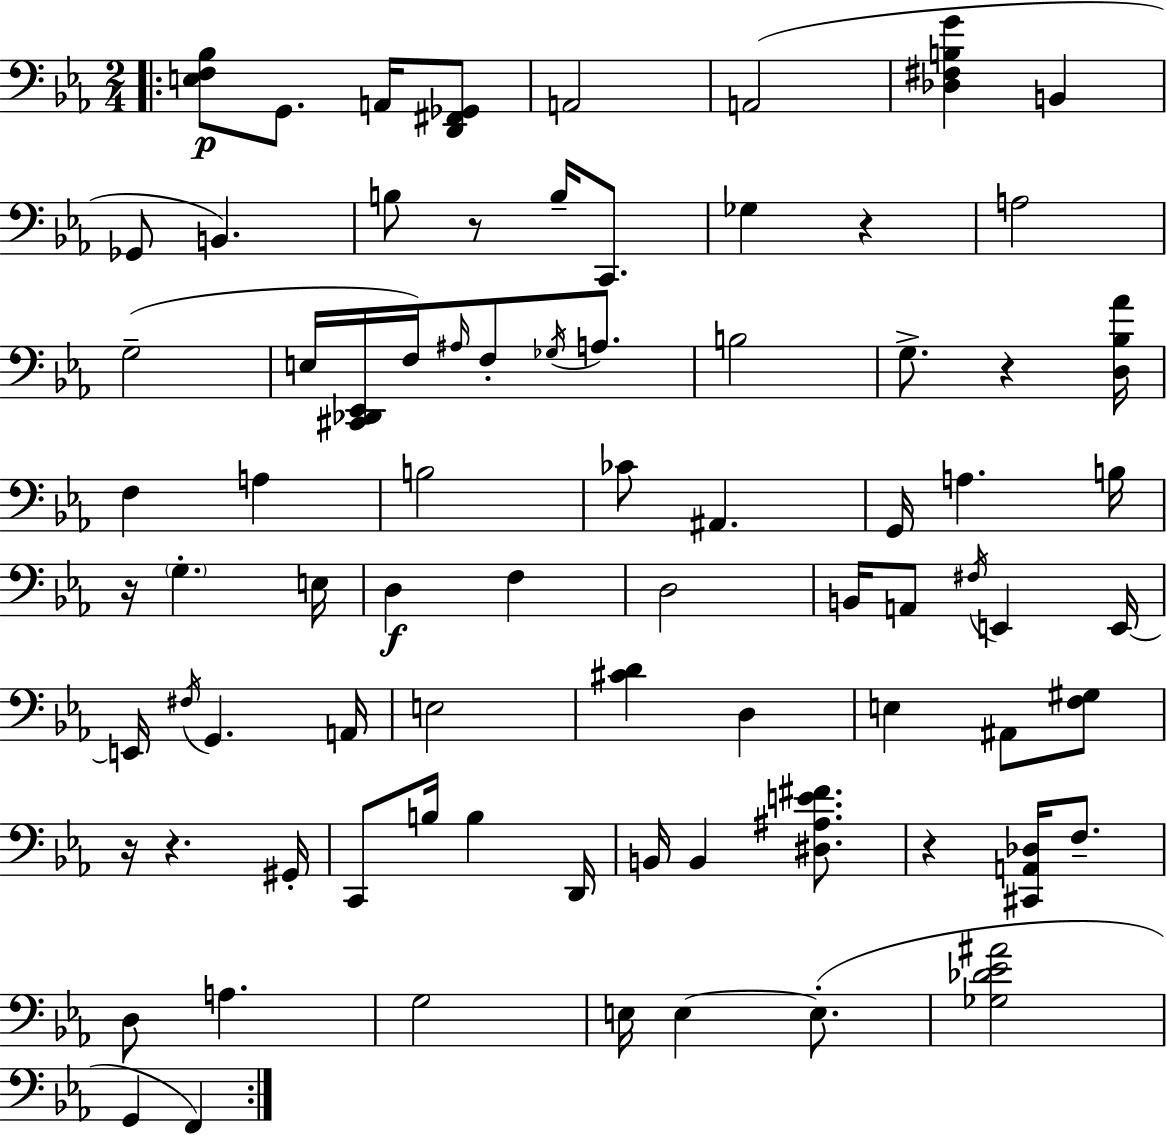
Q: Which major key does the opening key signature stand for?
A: Eb major